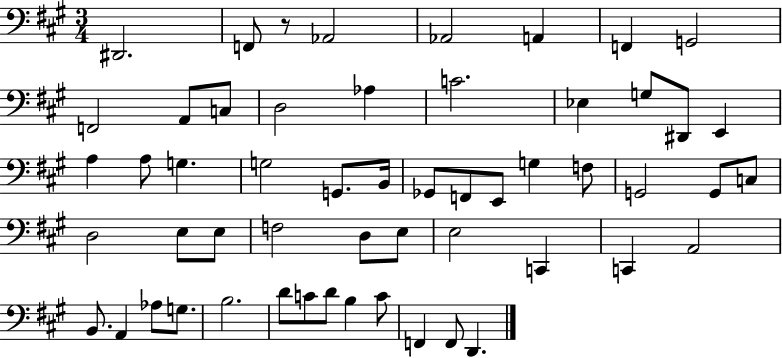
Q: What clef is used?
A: bass